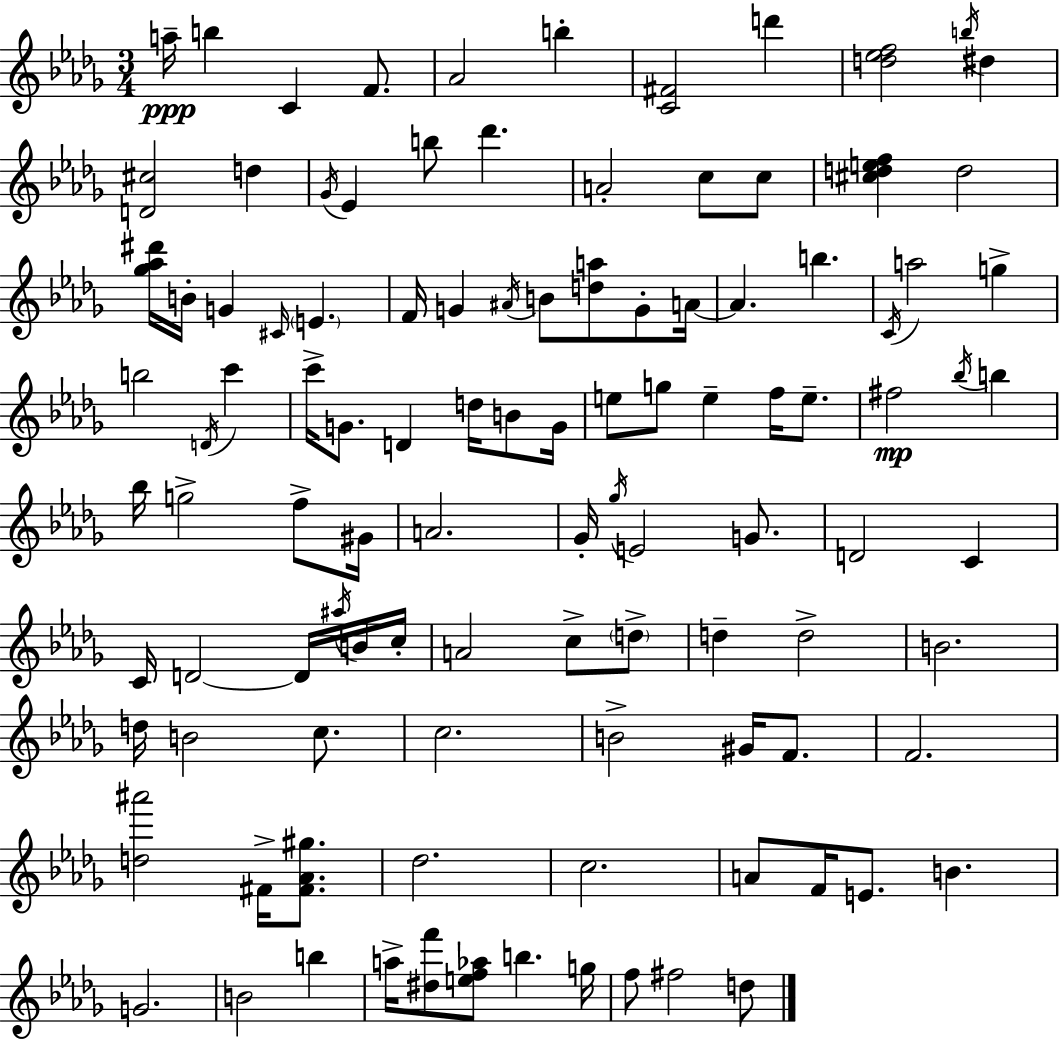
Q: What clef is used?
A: treble